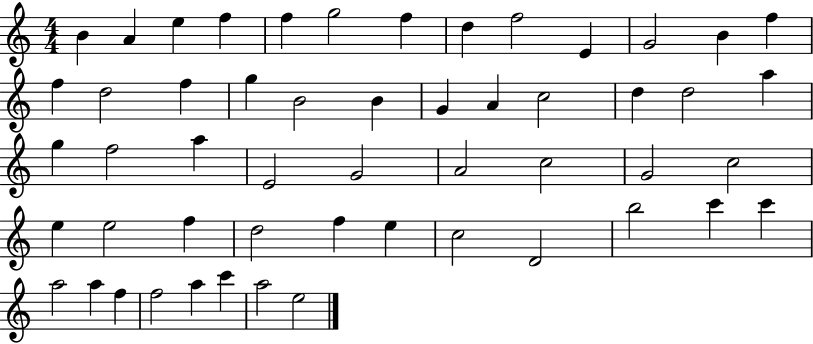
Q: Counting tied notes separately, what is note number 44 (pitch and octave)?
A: C6